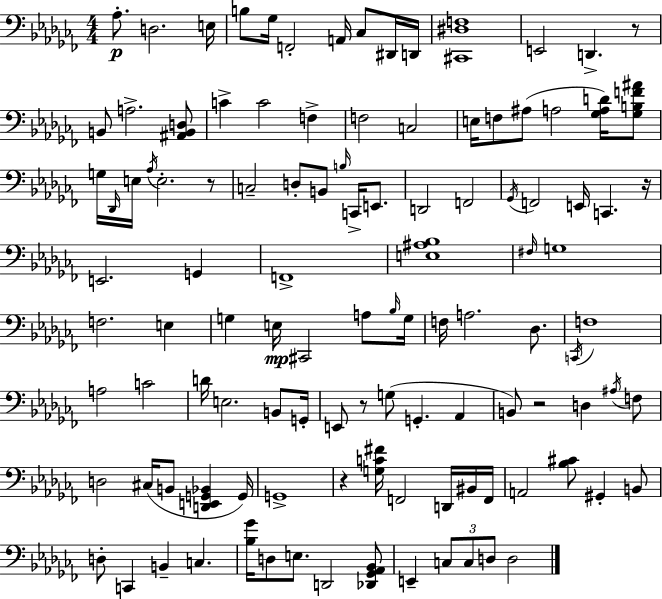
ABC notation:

X:1
T:
M:4/4
L:1/8
K:Abm clef=bass
!p!.A,3/2 =D,6 =E,/2 | =B, G,/2 .=F,,4 =A,,/2 C, ^D,,/2 =D,,/2 | [^C,,^D,=F,]8 | =E,,4 !accent!=D,,3 z |
=B,, !accent!=A,6 [^A,,=B,,=D,] | !accent!=C2 =C4 !accent!=F,2 | =F,4 =C,4 | =E,/2 =F, (^A, =A,4 [G,=A,=D]/2) [G,=B,=F^A] |
=G,/2 {D,,/2} =E,/2 {/A,/2} .=E,6 z | !tenuto!=C,4 .=D, =B,, {=B,/2} !accent!=C,,/2 =E,,3/2 | =D,,4 =F,,4 | {/G,,/2} =F,,4 =E,,/2 =C,,3 z/2 |
=E,,6 =G,,2 | !accent!=F,,8 | [=E,^A,B,]8 | {^F,/2} =G,8 |
=F,6 =E,2 | =G,2 !mp!=E,/2 ^C,,4 =A, {B,/2} =G,/2 | =F,/2 =A,6 D,3/2 | {/=C,,/2} =F,8 |
=A,4 =C4 | =D/2 =E,6 =B,, .=G,,/2 | =E,, z (=G, .=G,,3 A,,2 | =B,,) z4 =D,2 {/^A,/2} =F, |
=D,4 (^C,/2 =B,, [=D,,=E,,=G,,_B,,]2 =G,,/2) | !accent!=G,,8 | z2 [=G,=C^F]/2 =F,,4 =D,,/2 ^B,,/2 =F,,/2 | =A,,4 [B,^C] .^G,,2 =B,, |
.=D, =C,,2 !tenuto!=B,,2 =C,3 | [B,G]/2 =D, =E,3/2 =D,,4 [_D,,G,,A,,B,,] | !tenuto!=E,,2 (3=C, =C, =D, =D,4 |]